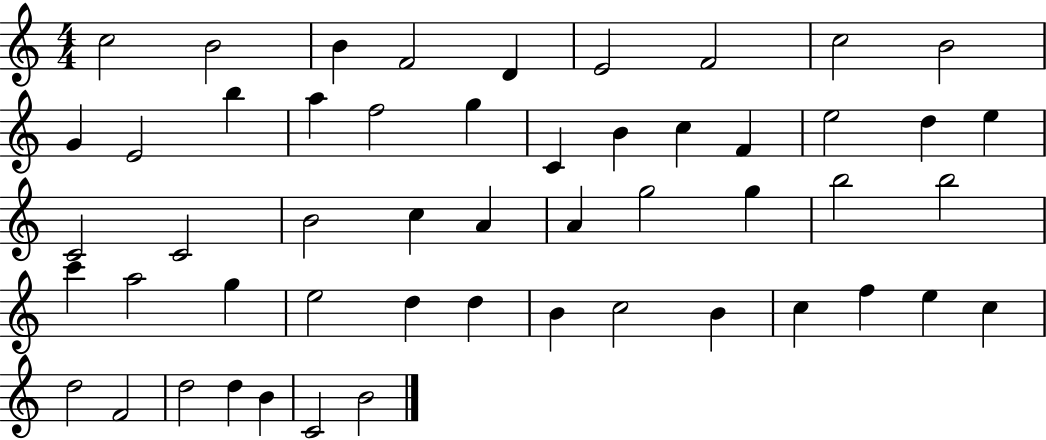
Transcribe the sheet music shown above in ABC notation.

X:1
T:
M:4/4
L:1/8
K:C
c4 B4 | B2 F4 D2 | E4 F4 | c4 B4 |
G2 E4 b2 | a2 f4 g2 | C2 B2 c2 F2 | e4 d2 e2 |
C4 C4 | B4 c2 A2 | A2 g4 g2 | b4 b4 |
c'2 a4 g2 | e4 d2 d2 | B2 c4 B2 | c2 f2 e2 c2 |
d4 F4 | d4 d2 B2 | C4 B4 |]